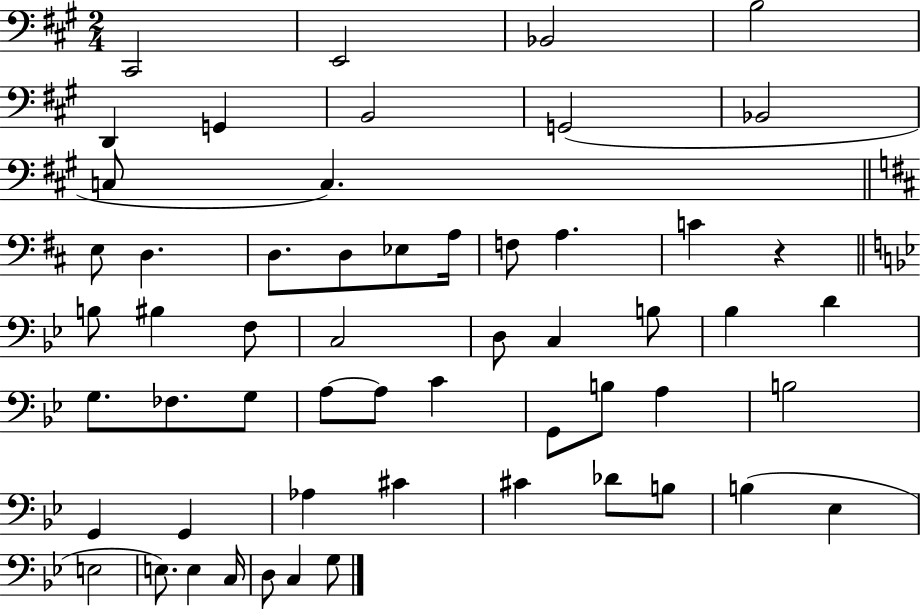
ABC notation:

X:1
T:
M:2/4
L:1/8
K:A clef=bass
C,,4 | E,,4 | _B,,4 | B,4 |
D,,2 =G,,2 | B,,4 | (=G,,4 | _B,,4 |
=C, =C,3) ||
K:Bm clef=bass
E, D,3 | D,3/2 D, _E, A,/2 | =F, A,3 | =C2 z2 ||
K:Gm clef=bass
=B, ^B,2 F, | C,4 | D, C,2 =B, | B,2 D2 |
G,3/2 _F,3/2 G, | A,- A, C2 | G,, =B, A,2 | =B,4 |
G,,2 G,,2 | _A,2 ^C2 | ^C2 _D =B, | (=B,2 E,2 |
=E,4 | =E,3/2) =E,2 C,/2 | D, C,2 G, |]